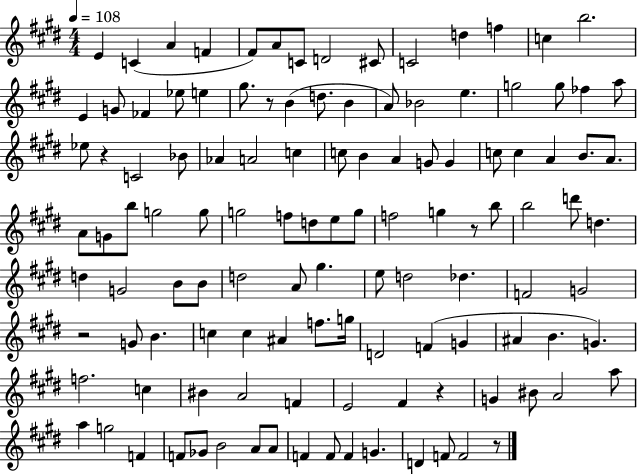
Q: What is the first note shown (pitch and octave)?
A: E4